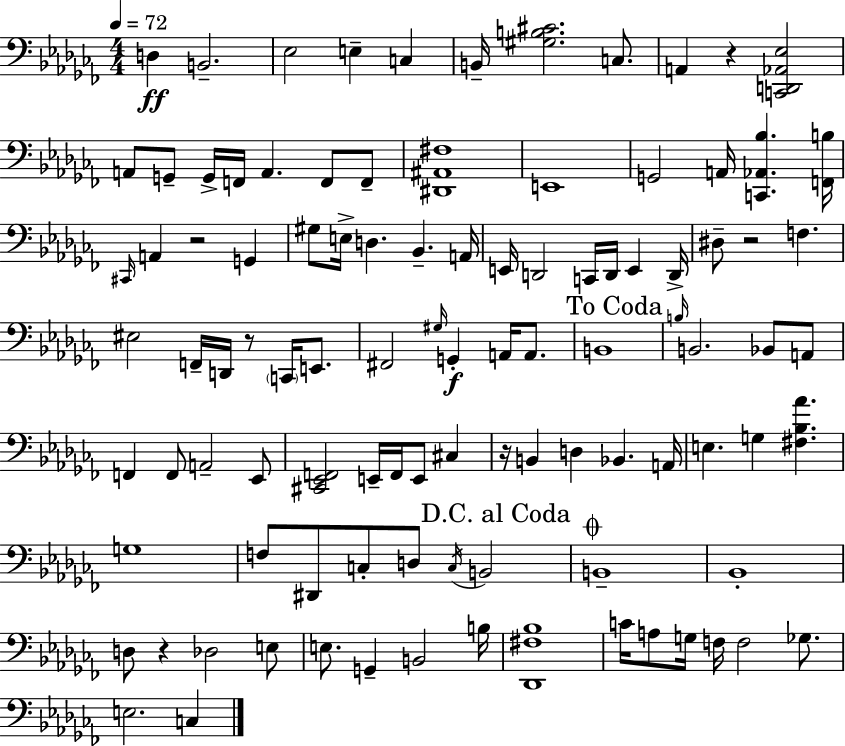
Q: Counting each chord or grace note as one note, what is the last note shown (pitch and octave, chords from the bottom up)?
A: C3